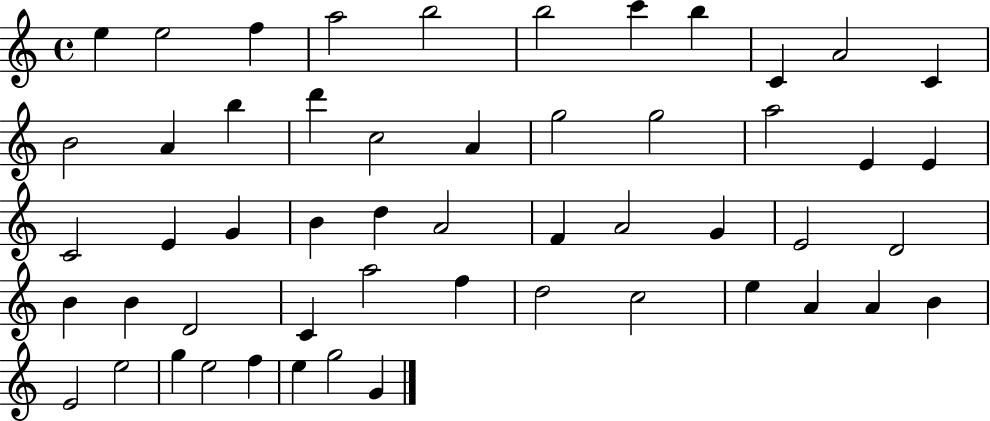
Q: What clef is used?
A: treble